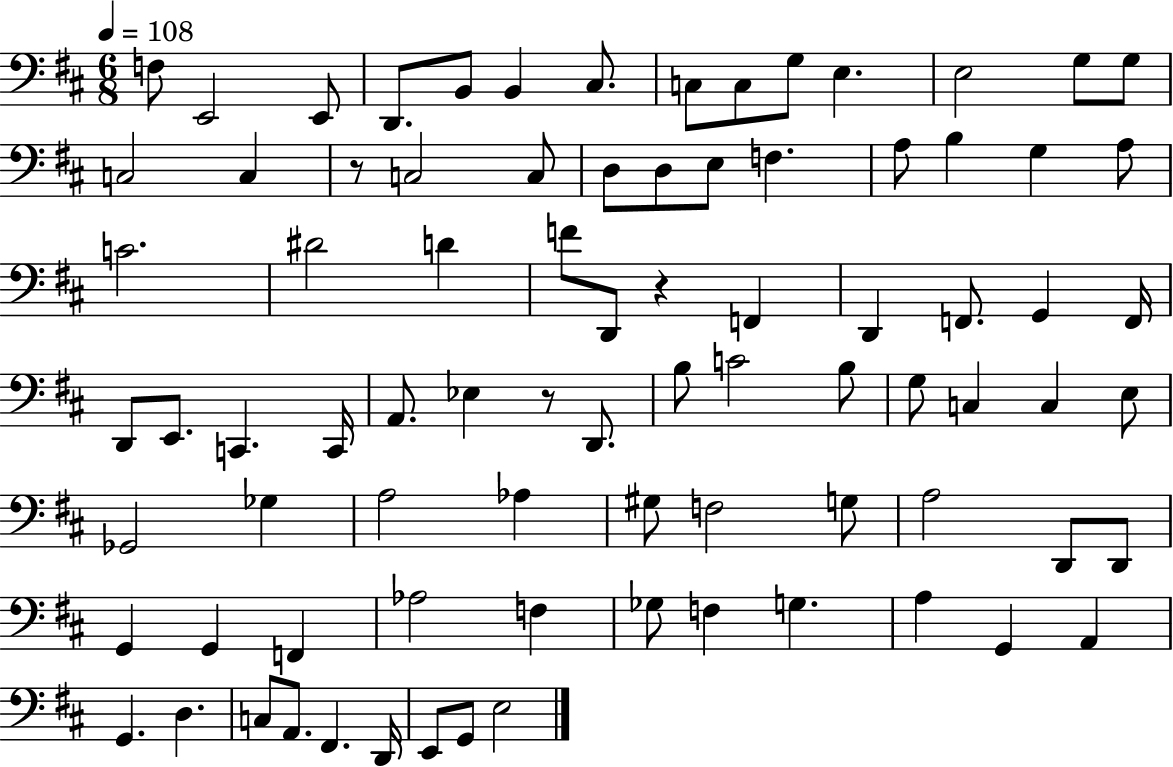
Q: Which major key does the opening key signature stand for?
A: D major